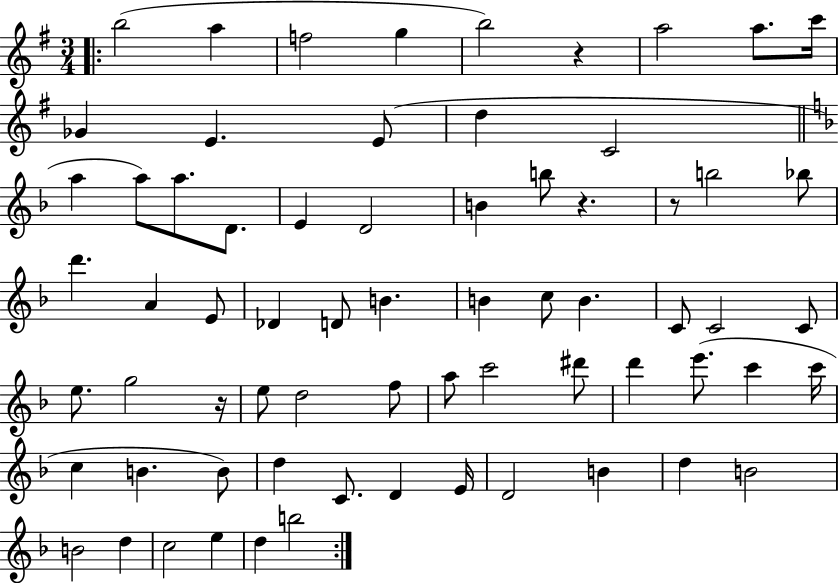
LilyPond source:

{
  \clef treble
  \numericTimeSignature
  \time 3/4
  \key g \major
  \repeat volta 2 { \bar ".|:" b''2( a''4 | f''2 g''4 | b''2) r4 | a''2 a''8. c'''16 | \break ges'4 e'4. e'8( | d''4 c'2 | \bar "||" \break \key f \major a''4 a''8) a''8. d'8. | e'4 d'2 | b'4 b''8 r4. | r8 b''2 bes''8 | \break d'''4. a'4 e'8 | des'4 d'8 b'4. | b'4 c''8 b'4. | c'8 c'2 c'8 | \break e''8. g''2 r16 | e''8 d''2 f''8 | a''8 c'''2 dis'''8 | d'''4 e'''8.( c'''4 c'''16 | \break c''4 b'4. b'8) | d''4 c'8. d'4 e'16 | d'2 b'4 | d''4 b'2 | \break b'2 d''4 | c''2 e''4 | d''4 b''2 | }
}